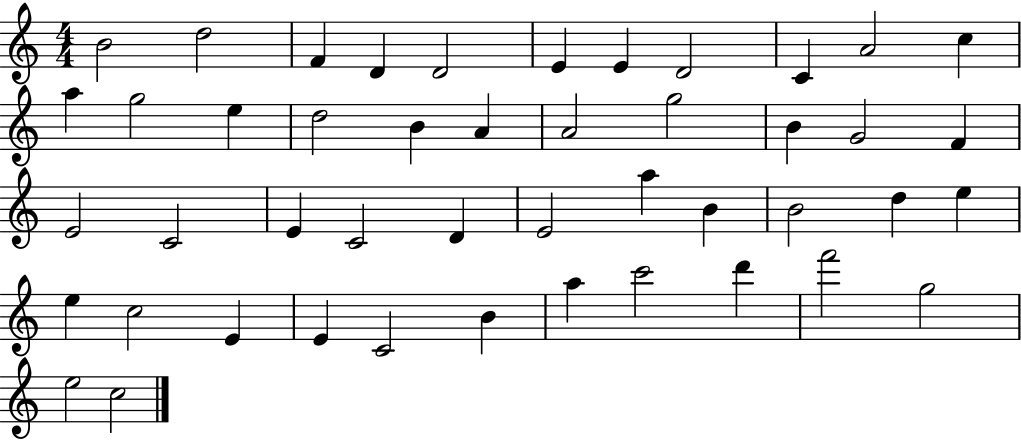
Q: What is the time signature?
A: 4/4